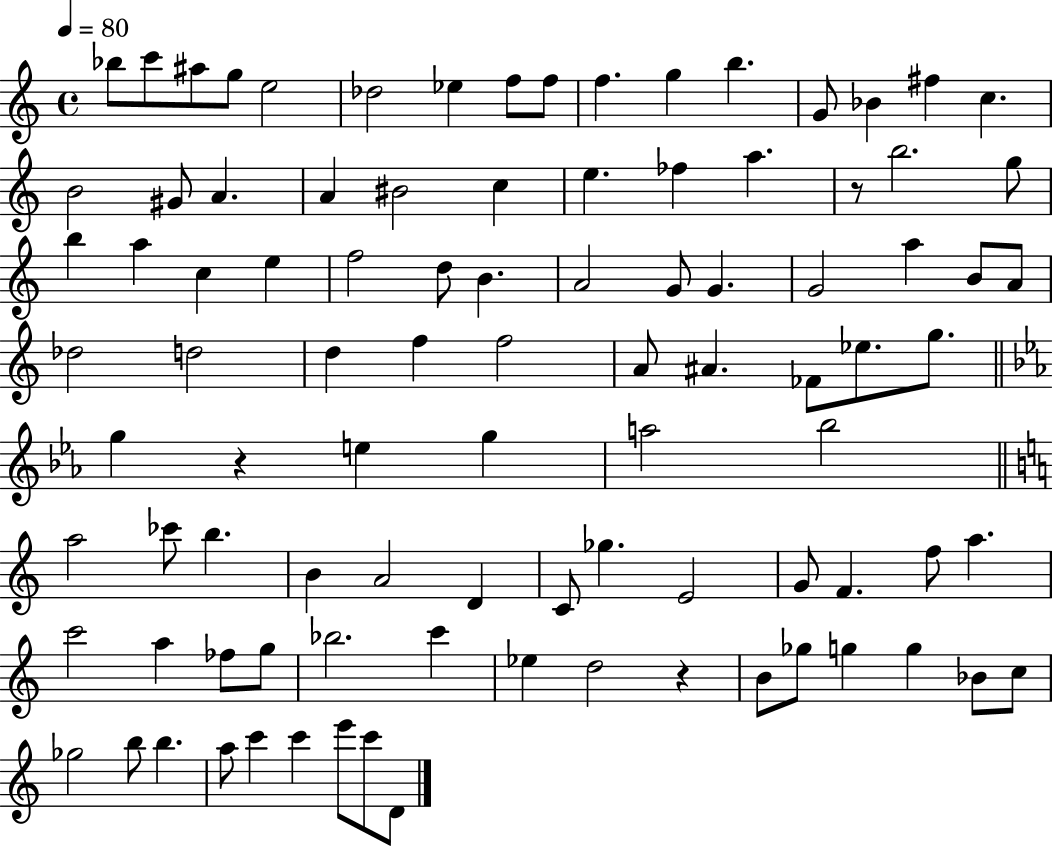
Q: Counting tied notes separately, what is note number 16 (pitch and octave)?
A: C5